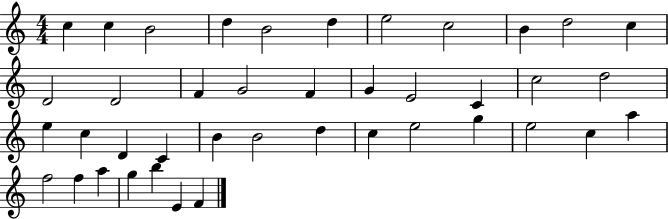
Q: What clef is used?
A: treble